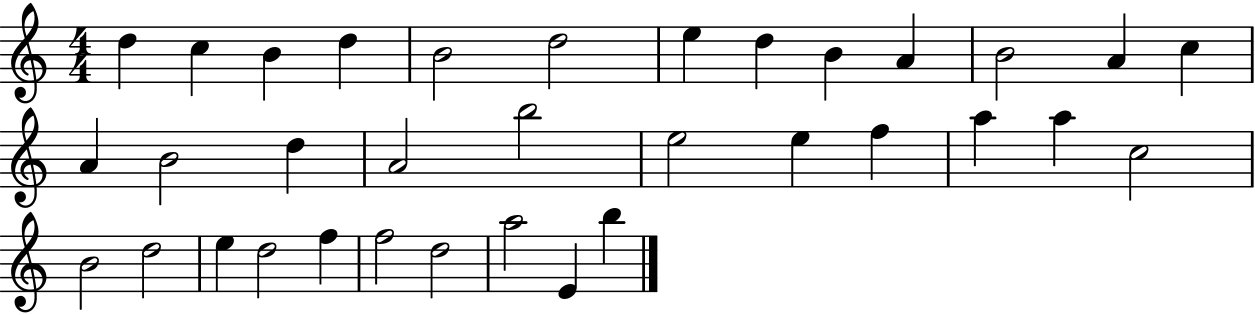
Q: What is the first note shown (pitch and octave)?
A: D5